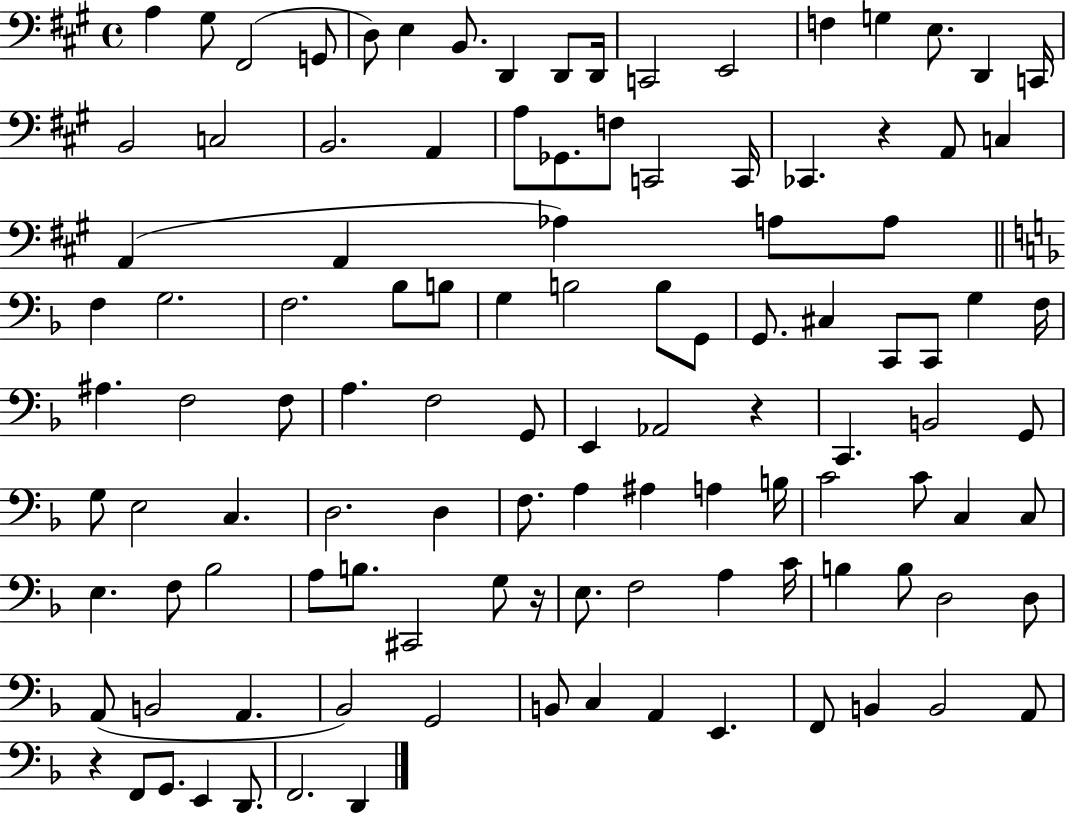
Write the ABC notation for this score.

X:1
T:
M:C
L:1/8
K:A clef=bass
A,2 G, (F,,4 =G,, | D,) E,2 B,,3/2 D,,2 D,, D,,/2 | =C,,4 E,,4 | =F,2 =G,2 E,3/2 D,,2 =C,,/2 |
B,,4 =C,4 | B,,6 A,,2 | A, _G,,3/2 =F, =C,,4 =C,,/2 | _C,,3 z2 A,, =C,2 |
(A,,2 A,,2 _A,2) =A, =A, ||
K:F clef=bass
F,2 G,6 | F,6 B, =B, | G,2 =B,4 =B, G,, | G,,3/2 ^C,2 =C,, =C,, G,2 F,/2 |
^A,3 F,4 F, | A,3 F,4 G,, | E,,2 _A,,4 z2 | C,,3 =B,,4 G,, |
G, E,4 C,3 | D,6 D,2 | F,3/2 A,2 ^A,2 =A,2 =B,/2 | C4 C C,2 C, |
E,3 F, B,4 | A, =B,3/2 ^C,,4 G, z/2 | E,3/2 F,4 A,2 C/2 | =B,2 =B, D,4 D, |
(A,, =B,,4 A,,3 | B,,4) G,,4 | =B,, C,2 A,,2 E,,3 | F,, =B,,2 =B,,4 A,, |
z2 F,, G,,3/2 E,,2 D,,3/2 | F,,6 D,,2 |]